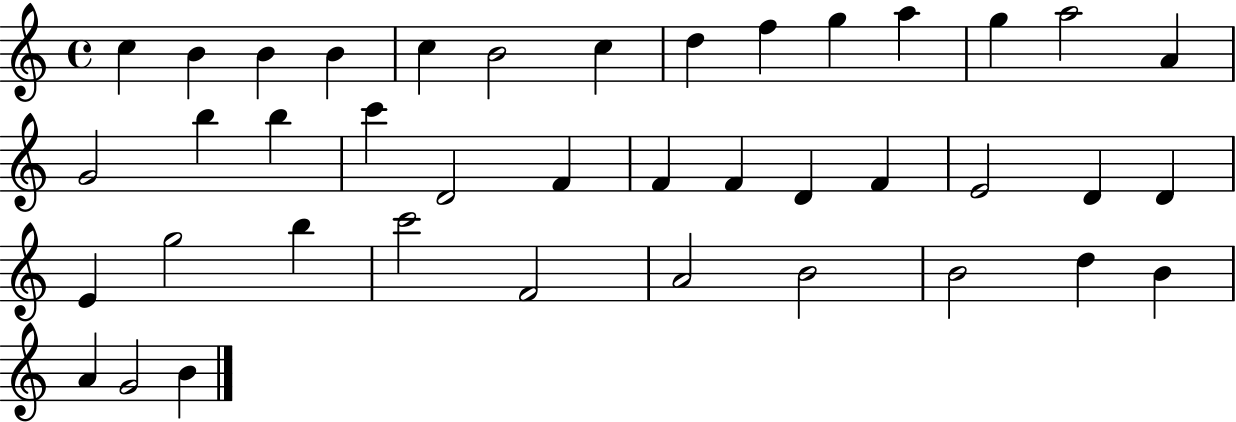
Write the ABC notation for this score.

X:1
T:
M:C
L:1/8
K:C
c2 B2 B2 B2 | c2 B4 c2 | d2 f2 g2 a2 | g2 a4 A2 |
G4 b2 b2 | c'2 D4 F2 | F2 F2 D2 F2 | E4 D2 D2 |
E2 g4 b2 | c'4 F4 | A4 B4 | B4 d2 B2 |
A2 G4 B2 |]